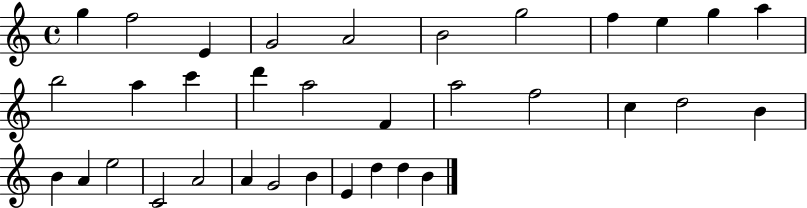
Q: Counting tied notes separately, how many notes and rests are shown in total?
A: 34